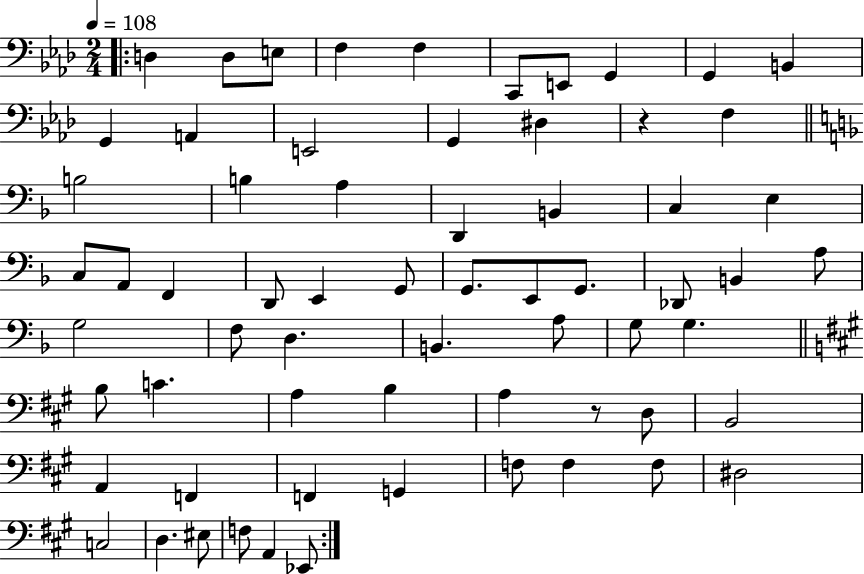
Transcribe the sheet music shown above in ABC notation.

X:1
T:
M:2/4
L:1/8
Q:1/4=108
K:Ab clef=bass
|: =D,2 =D, =E, | F,2 F,2 | C,, =E,, G,,2 | G,,2 =B,,2 |
G,,2 =A,,2 | =E,,4 | G,,2 ^D,2 | z2 F,2 ||
K:F clef=bass
=B,4 | =B,2 A,2 | D,,2 =B,,2 | C,2 E,2 |
C, A,, F,,2 | D,, E,,2 G,, | G,,3/2 E,, G,,3/2 | _D,, =B,,2 A, |
G,4 | F, D,3 | =B,,3 A, | G, G,3 ||
K:A clef=bass
B, =C3 | A,2 B,2 | A,2 z D, | B,,4 |
A,,2 =F,,2 | =F,,2 =G,,2 | =F, =F,2 =F, | ^D,4 |
=C,4 | D,3 ^E, | =F, A,,2 _E,, :|